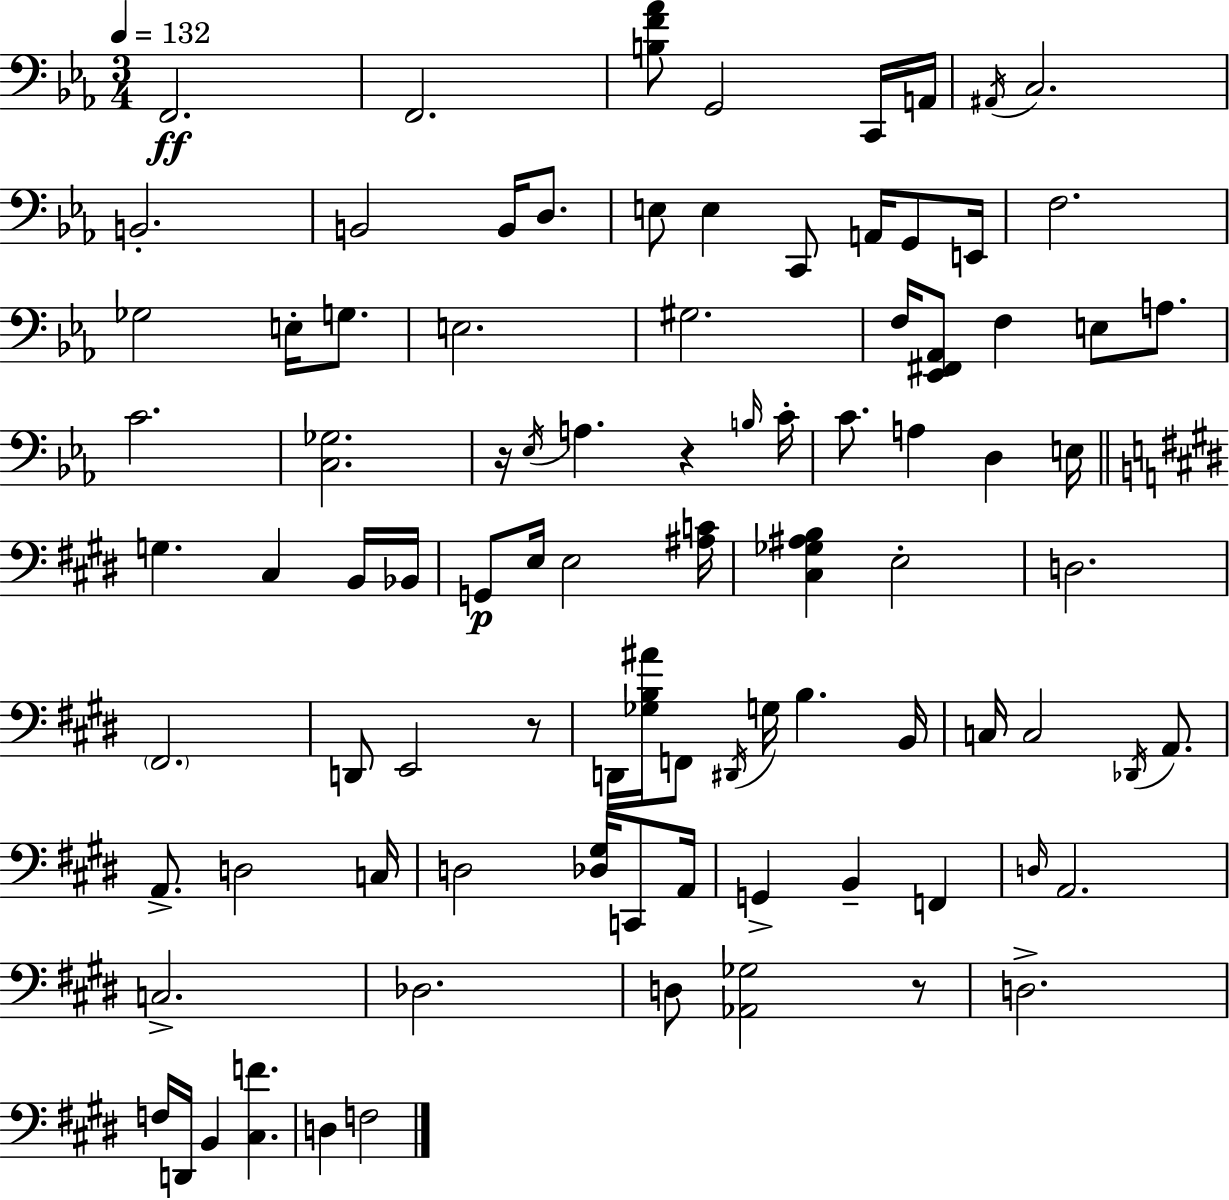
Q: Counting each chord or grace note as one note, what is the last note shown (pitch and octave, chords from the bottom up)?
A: F3